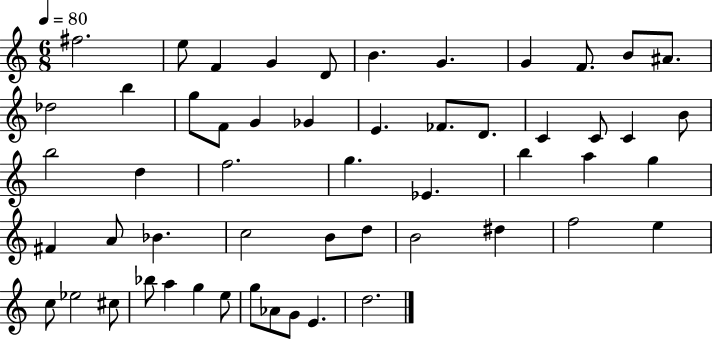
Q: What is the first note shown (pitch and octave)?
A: F#5